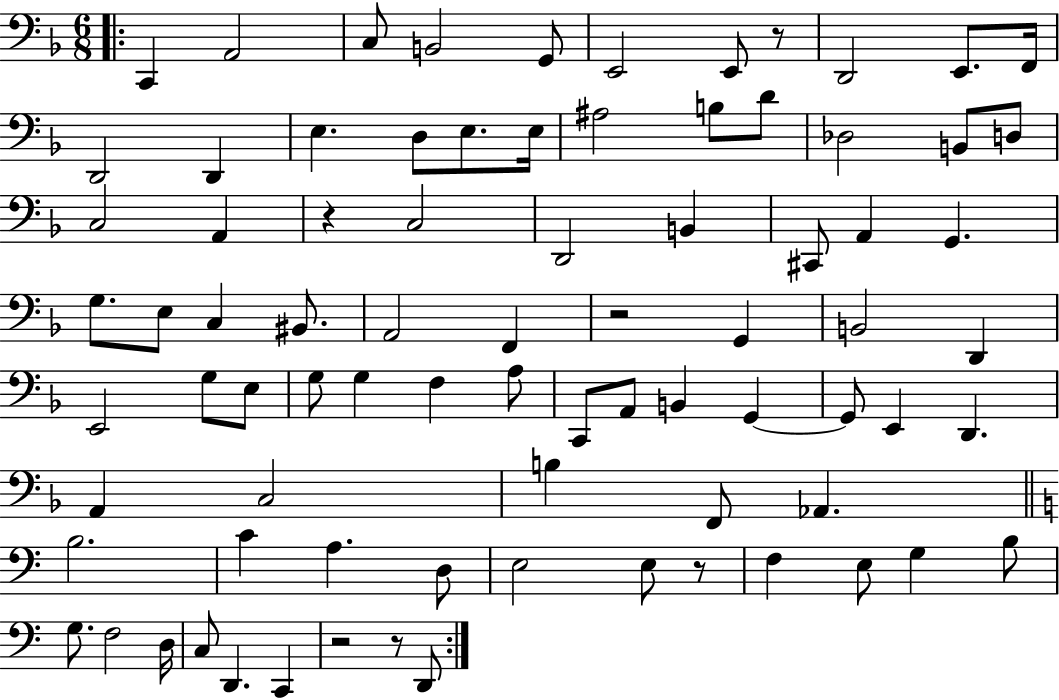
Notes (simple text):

C2/q A2/h C3/e B2/h G2/e E2/h E2/e R/e D2/h E2/e. F2/s D2/h D2/q E3/q. D3/e E3/e. E3/s A#3/h B3/e D4/e Db3/h B2/e D3/e C3/h A2/q R/q C3/h D2/h B2/q C#2/e A2/q G2/q. G3/e. E3/e C3/q B#2/e. A2/h F2/q R/h G2/q B2/h D2/q E2/h G3/e E3/e G3/e G3/q F3/q A3/e C2/e A2/e B2/q G2/q G2/e E2/q D2/q. A2/q C3/h B3/q F2/e Ab2/q. B3/h. C4/q A3/q. D3/e E3/h E3/e R/e F3/q E3/e G3/q B3/e G3/e. F3/h D3/s C3/e D2/q. C2/q R/h R/e D2/e